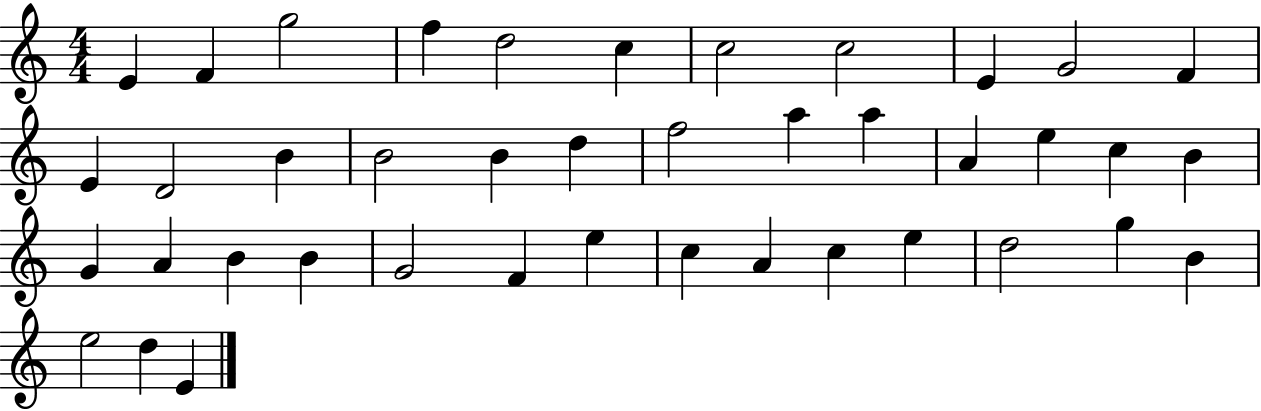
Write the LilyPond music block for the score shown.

{
  \clef treble
  \numericTimeSignature
  \time 4/4
  \key c \major
  e'4 f'4 g''2 | f''4 d''2 c''4 | c''2 c''2 | e'4 g'2 f'4 | \break e'4 d'2 b'4 | b'2 b'4 d''4 | f''2 a''4 a''4 | a'4 e''4 c''4 b'4 | \break g'4 a'4 b'4 b'4 | g'2 f'4 e''4 | c''4 a'4 c''4 e''4 | d''2 g''4 b'4 | \break e''2 d''4 e'4 | \bar "|."
}